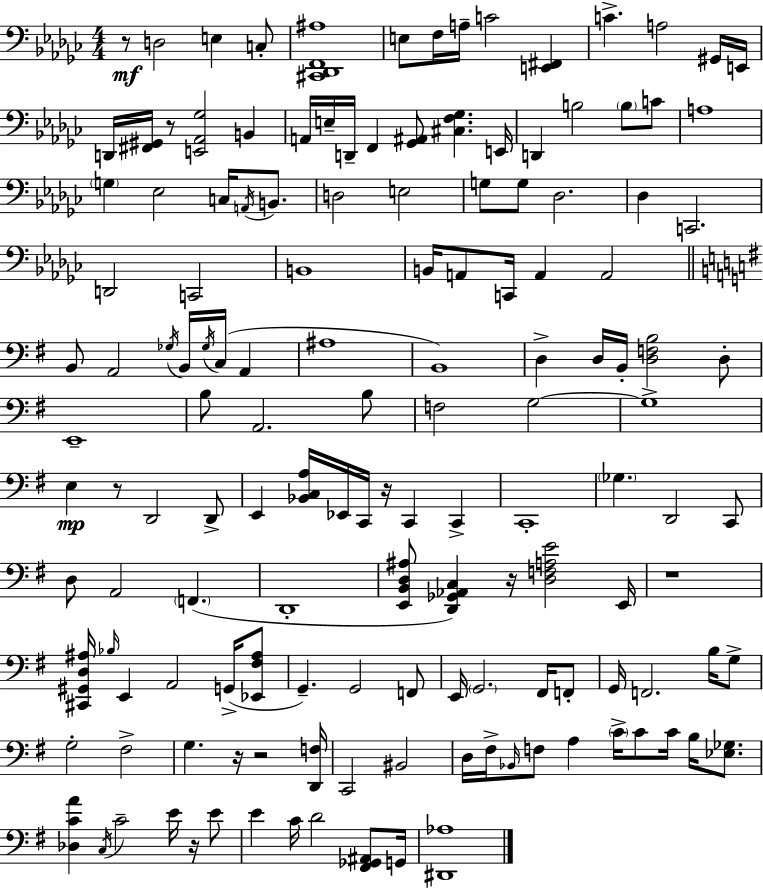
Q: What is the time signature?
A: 4/4